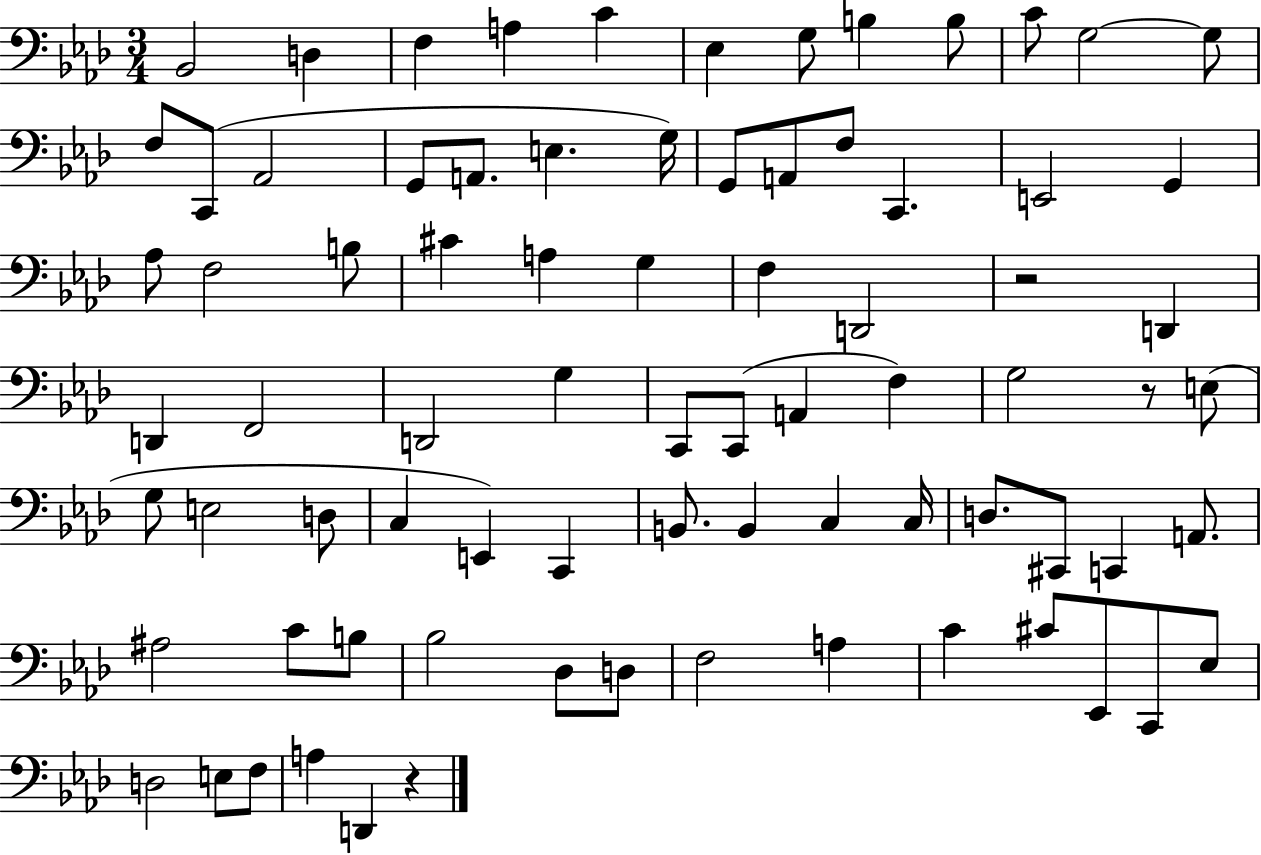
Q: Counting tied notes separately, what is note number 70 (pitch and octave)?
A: C2